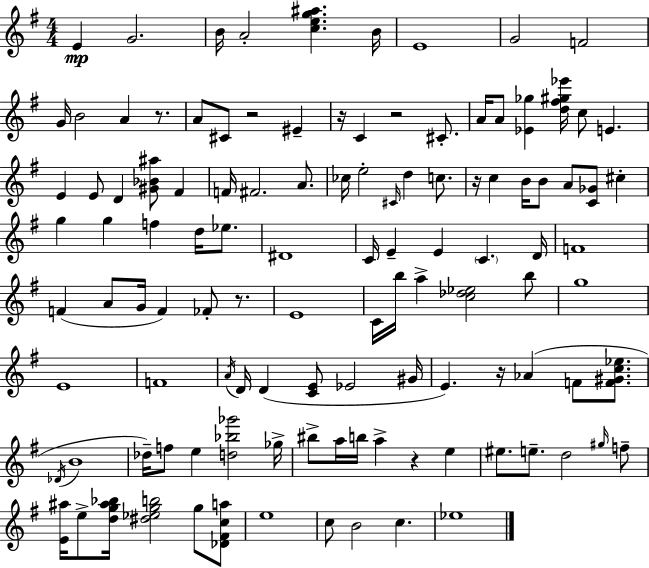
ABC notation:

X:1
T:
M:4/4
L:1/8
K:Em
!mp!E2 G6 | B/2 .A4 [ceg^a]3 B/2 | E8 | G4 =F4 |
G/2 B4 A2 z3/2 | A ^C z4 !tenuto!^E2 | z/2 C2 z4 .^C3/2 | A/2 A [_E_g]2 [df^g_e']/2 c =E3 |
E2 E D2 [^G_B^a] F2 | =F/2 ^F6 A3/2 | _c/2 .e4 {^C/2} d2 =c3/2 | z/2 c2 B/2 B A [C_G] .^c2 |
g2 g2 =f2 d/2 _e3/2 | ^D8 | C/2 !tenuto!E2 E2 C3 D/2 | =F8 |
(=F2 A G/2 =F2) ._F z3/2 | E8 | C/2 b/2 !accent!a2 [c_d_e]4 b | g8 |
E8 | =F8 | {/A/2} D/2 (D2 [CE] _E4 ^G/2 | E3) z/2 (_A2 =F [=F^Gc_e]3/2 |
{/_D/2} B8 | !tenuto!_d/2) =f e2 [=d_b_g']4 !accent!_g/2 | !accent!^b a/2 =b/2 !accent!a2 z2 e2 | ^e3/2 !tenuto!=e3/2 d4 {^g/2} !tenuto!=f |
[E^a]/2 !accent!e [dg^a_b]/2 [^d_eg=b]4 g [_DFc=a] | e8 | c B4 c3 | _e8 |]